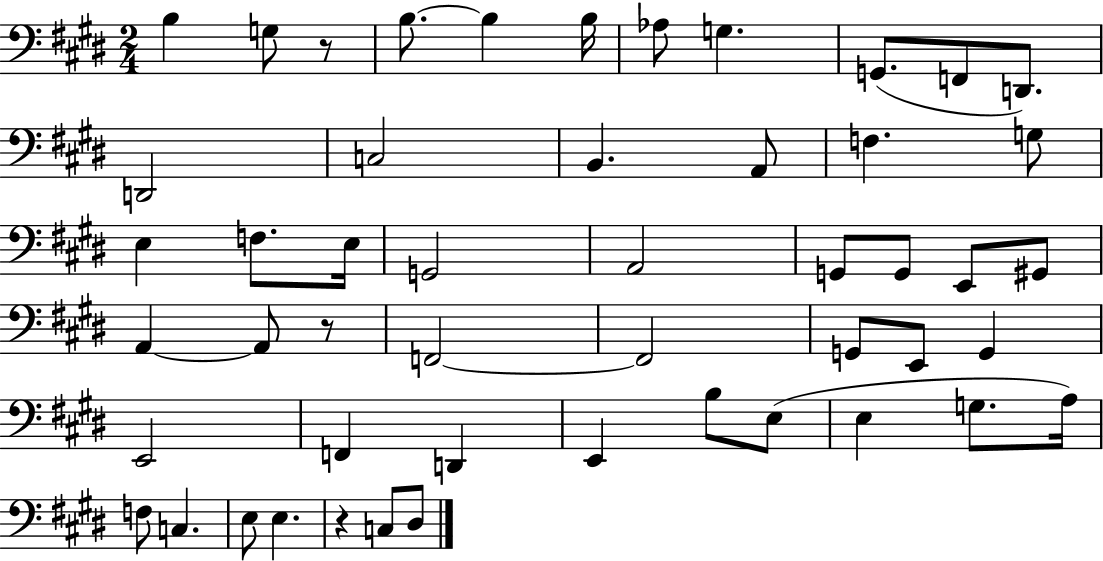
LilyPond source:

{
  \clef bass
  \numericTimeSignature
  \time 2/4
  \key e \major
  b4 g8 r8 | b8.~ b4 b16 | aes8 g4. | g,8.( f,8 d,8.) | \break d,2 | c2 | b,4. a,8 | f4. g8 | \break e4 f8. e16 | g,2 | a,2 | g,8 g,8 e,8 gis,8 | \break a,4~ a,8 r8 | f,2~ | f,2 | g,8 e,8 g,4 | \break e,2 | f,4 d,4 | e,4 b8 e8( | e4 g8. a16) | \break f8 c4. | e8 e4. | r4 c8 dis8 | \bar "|."
}